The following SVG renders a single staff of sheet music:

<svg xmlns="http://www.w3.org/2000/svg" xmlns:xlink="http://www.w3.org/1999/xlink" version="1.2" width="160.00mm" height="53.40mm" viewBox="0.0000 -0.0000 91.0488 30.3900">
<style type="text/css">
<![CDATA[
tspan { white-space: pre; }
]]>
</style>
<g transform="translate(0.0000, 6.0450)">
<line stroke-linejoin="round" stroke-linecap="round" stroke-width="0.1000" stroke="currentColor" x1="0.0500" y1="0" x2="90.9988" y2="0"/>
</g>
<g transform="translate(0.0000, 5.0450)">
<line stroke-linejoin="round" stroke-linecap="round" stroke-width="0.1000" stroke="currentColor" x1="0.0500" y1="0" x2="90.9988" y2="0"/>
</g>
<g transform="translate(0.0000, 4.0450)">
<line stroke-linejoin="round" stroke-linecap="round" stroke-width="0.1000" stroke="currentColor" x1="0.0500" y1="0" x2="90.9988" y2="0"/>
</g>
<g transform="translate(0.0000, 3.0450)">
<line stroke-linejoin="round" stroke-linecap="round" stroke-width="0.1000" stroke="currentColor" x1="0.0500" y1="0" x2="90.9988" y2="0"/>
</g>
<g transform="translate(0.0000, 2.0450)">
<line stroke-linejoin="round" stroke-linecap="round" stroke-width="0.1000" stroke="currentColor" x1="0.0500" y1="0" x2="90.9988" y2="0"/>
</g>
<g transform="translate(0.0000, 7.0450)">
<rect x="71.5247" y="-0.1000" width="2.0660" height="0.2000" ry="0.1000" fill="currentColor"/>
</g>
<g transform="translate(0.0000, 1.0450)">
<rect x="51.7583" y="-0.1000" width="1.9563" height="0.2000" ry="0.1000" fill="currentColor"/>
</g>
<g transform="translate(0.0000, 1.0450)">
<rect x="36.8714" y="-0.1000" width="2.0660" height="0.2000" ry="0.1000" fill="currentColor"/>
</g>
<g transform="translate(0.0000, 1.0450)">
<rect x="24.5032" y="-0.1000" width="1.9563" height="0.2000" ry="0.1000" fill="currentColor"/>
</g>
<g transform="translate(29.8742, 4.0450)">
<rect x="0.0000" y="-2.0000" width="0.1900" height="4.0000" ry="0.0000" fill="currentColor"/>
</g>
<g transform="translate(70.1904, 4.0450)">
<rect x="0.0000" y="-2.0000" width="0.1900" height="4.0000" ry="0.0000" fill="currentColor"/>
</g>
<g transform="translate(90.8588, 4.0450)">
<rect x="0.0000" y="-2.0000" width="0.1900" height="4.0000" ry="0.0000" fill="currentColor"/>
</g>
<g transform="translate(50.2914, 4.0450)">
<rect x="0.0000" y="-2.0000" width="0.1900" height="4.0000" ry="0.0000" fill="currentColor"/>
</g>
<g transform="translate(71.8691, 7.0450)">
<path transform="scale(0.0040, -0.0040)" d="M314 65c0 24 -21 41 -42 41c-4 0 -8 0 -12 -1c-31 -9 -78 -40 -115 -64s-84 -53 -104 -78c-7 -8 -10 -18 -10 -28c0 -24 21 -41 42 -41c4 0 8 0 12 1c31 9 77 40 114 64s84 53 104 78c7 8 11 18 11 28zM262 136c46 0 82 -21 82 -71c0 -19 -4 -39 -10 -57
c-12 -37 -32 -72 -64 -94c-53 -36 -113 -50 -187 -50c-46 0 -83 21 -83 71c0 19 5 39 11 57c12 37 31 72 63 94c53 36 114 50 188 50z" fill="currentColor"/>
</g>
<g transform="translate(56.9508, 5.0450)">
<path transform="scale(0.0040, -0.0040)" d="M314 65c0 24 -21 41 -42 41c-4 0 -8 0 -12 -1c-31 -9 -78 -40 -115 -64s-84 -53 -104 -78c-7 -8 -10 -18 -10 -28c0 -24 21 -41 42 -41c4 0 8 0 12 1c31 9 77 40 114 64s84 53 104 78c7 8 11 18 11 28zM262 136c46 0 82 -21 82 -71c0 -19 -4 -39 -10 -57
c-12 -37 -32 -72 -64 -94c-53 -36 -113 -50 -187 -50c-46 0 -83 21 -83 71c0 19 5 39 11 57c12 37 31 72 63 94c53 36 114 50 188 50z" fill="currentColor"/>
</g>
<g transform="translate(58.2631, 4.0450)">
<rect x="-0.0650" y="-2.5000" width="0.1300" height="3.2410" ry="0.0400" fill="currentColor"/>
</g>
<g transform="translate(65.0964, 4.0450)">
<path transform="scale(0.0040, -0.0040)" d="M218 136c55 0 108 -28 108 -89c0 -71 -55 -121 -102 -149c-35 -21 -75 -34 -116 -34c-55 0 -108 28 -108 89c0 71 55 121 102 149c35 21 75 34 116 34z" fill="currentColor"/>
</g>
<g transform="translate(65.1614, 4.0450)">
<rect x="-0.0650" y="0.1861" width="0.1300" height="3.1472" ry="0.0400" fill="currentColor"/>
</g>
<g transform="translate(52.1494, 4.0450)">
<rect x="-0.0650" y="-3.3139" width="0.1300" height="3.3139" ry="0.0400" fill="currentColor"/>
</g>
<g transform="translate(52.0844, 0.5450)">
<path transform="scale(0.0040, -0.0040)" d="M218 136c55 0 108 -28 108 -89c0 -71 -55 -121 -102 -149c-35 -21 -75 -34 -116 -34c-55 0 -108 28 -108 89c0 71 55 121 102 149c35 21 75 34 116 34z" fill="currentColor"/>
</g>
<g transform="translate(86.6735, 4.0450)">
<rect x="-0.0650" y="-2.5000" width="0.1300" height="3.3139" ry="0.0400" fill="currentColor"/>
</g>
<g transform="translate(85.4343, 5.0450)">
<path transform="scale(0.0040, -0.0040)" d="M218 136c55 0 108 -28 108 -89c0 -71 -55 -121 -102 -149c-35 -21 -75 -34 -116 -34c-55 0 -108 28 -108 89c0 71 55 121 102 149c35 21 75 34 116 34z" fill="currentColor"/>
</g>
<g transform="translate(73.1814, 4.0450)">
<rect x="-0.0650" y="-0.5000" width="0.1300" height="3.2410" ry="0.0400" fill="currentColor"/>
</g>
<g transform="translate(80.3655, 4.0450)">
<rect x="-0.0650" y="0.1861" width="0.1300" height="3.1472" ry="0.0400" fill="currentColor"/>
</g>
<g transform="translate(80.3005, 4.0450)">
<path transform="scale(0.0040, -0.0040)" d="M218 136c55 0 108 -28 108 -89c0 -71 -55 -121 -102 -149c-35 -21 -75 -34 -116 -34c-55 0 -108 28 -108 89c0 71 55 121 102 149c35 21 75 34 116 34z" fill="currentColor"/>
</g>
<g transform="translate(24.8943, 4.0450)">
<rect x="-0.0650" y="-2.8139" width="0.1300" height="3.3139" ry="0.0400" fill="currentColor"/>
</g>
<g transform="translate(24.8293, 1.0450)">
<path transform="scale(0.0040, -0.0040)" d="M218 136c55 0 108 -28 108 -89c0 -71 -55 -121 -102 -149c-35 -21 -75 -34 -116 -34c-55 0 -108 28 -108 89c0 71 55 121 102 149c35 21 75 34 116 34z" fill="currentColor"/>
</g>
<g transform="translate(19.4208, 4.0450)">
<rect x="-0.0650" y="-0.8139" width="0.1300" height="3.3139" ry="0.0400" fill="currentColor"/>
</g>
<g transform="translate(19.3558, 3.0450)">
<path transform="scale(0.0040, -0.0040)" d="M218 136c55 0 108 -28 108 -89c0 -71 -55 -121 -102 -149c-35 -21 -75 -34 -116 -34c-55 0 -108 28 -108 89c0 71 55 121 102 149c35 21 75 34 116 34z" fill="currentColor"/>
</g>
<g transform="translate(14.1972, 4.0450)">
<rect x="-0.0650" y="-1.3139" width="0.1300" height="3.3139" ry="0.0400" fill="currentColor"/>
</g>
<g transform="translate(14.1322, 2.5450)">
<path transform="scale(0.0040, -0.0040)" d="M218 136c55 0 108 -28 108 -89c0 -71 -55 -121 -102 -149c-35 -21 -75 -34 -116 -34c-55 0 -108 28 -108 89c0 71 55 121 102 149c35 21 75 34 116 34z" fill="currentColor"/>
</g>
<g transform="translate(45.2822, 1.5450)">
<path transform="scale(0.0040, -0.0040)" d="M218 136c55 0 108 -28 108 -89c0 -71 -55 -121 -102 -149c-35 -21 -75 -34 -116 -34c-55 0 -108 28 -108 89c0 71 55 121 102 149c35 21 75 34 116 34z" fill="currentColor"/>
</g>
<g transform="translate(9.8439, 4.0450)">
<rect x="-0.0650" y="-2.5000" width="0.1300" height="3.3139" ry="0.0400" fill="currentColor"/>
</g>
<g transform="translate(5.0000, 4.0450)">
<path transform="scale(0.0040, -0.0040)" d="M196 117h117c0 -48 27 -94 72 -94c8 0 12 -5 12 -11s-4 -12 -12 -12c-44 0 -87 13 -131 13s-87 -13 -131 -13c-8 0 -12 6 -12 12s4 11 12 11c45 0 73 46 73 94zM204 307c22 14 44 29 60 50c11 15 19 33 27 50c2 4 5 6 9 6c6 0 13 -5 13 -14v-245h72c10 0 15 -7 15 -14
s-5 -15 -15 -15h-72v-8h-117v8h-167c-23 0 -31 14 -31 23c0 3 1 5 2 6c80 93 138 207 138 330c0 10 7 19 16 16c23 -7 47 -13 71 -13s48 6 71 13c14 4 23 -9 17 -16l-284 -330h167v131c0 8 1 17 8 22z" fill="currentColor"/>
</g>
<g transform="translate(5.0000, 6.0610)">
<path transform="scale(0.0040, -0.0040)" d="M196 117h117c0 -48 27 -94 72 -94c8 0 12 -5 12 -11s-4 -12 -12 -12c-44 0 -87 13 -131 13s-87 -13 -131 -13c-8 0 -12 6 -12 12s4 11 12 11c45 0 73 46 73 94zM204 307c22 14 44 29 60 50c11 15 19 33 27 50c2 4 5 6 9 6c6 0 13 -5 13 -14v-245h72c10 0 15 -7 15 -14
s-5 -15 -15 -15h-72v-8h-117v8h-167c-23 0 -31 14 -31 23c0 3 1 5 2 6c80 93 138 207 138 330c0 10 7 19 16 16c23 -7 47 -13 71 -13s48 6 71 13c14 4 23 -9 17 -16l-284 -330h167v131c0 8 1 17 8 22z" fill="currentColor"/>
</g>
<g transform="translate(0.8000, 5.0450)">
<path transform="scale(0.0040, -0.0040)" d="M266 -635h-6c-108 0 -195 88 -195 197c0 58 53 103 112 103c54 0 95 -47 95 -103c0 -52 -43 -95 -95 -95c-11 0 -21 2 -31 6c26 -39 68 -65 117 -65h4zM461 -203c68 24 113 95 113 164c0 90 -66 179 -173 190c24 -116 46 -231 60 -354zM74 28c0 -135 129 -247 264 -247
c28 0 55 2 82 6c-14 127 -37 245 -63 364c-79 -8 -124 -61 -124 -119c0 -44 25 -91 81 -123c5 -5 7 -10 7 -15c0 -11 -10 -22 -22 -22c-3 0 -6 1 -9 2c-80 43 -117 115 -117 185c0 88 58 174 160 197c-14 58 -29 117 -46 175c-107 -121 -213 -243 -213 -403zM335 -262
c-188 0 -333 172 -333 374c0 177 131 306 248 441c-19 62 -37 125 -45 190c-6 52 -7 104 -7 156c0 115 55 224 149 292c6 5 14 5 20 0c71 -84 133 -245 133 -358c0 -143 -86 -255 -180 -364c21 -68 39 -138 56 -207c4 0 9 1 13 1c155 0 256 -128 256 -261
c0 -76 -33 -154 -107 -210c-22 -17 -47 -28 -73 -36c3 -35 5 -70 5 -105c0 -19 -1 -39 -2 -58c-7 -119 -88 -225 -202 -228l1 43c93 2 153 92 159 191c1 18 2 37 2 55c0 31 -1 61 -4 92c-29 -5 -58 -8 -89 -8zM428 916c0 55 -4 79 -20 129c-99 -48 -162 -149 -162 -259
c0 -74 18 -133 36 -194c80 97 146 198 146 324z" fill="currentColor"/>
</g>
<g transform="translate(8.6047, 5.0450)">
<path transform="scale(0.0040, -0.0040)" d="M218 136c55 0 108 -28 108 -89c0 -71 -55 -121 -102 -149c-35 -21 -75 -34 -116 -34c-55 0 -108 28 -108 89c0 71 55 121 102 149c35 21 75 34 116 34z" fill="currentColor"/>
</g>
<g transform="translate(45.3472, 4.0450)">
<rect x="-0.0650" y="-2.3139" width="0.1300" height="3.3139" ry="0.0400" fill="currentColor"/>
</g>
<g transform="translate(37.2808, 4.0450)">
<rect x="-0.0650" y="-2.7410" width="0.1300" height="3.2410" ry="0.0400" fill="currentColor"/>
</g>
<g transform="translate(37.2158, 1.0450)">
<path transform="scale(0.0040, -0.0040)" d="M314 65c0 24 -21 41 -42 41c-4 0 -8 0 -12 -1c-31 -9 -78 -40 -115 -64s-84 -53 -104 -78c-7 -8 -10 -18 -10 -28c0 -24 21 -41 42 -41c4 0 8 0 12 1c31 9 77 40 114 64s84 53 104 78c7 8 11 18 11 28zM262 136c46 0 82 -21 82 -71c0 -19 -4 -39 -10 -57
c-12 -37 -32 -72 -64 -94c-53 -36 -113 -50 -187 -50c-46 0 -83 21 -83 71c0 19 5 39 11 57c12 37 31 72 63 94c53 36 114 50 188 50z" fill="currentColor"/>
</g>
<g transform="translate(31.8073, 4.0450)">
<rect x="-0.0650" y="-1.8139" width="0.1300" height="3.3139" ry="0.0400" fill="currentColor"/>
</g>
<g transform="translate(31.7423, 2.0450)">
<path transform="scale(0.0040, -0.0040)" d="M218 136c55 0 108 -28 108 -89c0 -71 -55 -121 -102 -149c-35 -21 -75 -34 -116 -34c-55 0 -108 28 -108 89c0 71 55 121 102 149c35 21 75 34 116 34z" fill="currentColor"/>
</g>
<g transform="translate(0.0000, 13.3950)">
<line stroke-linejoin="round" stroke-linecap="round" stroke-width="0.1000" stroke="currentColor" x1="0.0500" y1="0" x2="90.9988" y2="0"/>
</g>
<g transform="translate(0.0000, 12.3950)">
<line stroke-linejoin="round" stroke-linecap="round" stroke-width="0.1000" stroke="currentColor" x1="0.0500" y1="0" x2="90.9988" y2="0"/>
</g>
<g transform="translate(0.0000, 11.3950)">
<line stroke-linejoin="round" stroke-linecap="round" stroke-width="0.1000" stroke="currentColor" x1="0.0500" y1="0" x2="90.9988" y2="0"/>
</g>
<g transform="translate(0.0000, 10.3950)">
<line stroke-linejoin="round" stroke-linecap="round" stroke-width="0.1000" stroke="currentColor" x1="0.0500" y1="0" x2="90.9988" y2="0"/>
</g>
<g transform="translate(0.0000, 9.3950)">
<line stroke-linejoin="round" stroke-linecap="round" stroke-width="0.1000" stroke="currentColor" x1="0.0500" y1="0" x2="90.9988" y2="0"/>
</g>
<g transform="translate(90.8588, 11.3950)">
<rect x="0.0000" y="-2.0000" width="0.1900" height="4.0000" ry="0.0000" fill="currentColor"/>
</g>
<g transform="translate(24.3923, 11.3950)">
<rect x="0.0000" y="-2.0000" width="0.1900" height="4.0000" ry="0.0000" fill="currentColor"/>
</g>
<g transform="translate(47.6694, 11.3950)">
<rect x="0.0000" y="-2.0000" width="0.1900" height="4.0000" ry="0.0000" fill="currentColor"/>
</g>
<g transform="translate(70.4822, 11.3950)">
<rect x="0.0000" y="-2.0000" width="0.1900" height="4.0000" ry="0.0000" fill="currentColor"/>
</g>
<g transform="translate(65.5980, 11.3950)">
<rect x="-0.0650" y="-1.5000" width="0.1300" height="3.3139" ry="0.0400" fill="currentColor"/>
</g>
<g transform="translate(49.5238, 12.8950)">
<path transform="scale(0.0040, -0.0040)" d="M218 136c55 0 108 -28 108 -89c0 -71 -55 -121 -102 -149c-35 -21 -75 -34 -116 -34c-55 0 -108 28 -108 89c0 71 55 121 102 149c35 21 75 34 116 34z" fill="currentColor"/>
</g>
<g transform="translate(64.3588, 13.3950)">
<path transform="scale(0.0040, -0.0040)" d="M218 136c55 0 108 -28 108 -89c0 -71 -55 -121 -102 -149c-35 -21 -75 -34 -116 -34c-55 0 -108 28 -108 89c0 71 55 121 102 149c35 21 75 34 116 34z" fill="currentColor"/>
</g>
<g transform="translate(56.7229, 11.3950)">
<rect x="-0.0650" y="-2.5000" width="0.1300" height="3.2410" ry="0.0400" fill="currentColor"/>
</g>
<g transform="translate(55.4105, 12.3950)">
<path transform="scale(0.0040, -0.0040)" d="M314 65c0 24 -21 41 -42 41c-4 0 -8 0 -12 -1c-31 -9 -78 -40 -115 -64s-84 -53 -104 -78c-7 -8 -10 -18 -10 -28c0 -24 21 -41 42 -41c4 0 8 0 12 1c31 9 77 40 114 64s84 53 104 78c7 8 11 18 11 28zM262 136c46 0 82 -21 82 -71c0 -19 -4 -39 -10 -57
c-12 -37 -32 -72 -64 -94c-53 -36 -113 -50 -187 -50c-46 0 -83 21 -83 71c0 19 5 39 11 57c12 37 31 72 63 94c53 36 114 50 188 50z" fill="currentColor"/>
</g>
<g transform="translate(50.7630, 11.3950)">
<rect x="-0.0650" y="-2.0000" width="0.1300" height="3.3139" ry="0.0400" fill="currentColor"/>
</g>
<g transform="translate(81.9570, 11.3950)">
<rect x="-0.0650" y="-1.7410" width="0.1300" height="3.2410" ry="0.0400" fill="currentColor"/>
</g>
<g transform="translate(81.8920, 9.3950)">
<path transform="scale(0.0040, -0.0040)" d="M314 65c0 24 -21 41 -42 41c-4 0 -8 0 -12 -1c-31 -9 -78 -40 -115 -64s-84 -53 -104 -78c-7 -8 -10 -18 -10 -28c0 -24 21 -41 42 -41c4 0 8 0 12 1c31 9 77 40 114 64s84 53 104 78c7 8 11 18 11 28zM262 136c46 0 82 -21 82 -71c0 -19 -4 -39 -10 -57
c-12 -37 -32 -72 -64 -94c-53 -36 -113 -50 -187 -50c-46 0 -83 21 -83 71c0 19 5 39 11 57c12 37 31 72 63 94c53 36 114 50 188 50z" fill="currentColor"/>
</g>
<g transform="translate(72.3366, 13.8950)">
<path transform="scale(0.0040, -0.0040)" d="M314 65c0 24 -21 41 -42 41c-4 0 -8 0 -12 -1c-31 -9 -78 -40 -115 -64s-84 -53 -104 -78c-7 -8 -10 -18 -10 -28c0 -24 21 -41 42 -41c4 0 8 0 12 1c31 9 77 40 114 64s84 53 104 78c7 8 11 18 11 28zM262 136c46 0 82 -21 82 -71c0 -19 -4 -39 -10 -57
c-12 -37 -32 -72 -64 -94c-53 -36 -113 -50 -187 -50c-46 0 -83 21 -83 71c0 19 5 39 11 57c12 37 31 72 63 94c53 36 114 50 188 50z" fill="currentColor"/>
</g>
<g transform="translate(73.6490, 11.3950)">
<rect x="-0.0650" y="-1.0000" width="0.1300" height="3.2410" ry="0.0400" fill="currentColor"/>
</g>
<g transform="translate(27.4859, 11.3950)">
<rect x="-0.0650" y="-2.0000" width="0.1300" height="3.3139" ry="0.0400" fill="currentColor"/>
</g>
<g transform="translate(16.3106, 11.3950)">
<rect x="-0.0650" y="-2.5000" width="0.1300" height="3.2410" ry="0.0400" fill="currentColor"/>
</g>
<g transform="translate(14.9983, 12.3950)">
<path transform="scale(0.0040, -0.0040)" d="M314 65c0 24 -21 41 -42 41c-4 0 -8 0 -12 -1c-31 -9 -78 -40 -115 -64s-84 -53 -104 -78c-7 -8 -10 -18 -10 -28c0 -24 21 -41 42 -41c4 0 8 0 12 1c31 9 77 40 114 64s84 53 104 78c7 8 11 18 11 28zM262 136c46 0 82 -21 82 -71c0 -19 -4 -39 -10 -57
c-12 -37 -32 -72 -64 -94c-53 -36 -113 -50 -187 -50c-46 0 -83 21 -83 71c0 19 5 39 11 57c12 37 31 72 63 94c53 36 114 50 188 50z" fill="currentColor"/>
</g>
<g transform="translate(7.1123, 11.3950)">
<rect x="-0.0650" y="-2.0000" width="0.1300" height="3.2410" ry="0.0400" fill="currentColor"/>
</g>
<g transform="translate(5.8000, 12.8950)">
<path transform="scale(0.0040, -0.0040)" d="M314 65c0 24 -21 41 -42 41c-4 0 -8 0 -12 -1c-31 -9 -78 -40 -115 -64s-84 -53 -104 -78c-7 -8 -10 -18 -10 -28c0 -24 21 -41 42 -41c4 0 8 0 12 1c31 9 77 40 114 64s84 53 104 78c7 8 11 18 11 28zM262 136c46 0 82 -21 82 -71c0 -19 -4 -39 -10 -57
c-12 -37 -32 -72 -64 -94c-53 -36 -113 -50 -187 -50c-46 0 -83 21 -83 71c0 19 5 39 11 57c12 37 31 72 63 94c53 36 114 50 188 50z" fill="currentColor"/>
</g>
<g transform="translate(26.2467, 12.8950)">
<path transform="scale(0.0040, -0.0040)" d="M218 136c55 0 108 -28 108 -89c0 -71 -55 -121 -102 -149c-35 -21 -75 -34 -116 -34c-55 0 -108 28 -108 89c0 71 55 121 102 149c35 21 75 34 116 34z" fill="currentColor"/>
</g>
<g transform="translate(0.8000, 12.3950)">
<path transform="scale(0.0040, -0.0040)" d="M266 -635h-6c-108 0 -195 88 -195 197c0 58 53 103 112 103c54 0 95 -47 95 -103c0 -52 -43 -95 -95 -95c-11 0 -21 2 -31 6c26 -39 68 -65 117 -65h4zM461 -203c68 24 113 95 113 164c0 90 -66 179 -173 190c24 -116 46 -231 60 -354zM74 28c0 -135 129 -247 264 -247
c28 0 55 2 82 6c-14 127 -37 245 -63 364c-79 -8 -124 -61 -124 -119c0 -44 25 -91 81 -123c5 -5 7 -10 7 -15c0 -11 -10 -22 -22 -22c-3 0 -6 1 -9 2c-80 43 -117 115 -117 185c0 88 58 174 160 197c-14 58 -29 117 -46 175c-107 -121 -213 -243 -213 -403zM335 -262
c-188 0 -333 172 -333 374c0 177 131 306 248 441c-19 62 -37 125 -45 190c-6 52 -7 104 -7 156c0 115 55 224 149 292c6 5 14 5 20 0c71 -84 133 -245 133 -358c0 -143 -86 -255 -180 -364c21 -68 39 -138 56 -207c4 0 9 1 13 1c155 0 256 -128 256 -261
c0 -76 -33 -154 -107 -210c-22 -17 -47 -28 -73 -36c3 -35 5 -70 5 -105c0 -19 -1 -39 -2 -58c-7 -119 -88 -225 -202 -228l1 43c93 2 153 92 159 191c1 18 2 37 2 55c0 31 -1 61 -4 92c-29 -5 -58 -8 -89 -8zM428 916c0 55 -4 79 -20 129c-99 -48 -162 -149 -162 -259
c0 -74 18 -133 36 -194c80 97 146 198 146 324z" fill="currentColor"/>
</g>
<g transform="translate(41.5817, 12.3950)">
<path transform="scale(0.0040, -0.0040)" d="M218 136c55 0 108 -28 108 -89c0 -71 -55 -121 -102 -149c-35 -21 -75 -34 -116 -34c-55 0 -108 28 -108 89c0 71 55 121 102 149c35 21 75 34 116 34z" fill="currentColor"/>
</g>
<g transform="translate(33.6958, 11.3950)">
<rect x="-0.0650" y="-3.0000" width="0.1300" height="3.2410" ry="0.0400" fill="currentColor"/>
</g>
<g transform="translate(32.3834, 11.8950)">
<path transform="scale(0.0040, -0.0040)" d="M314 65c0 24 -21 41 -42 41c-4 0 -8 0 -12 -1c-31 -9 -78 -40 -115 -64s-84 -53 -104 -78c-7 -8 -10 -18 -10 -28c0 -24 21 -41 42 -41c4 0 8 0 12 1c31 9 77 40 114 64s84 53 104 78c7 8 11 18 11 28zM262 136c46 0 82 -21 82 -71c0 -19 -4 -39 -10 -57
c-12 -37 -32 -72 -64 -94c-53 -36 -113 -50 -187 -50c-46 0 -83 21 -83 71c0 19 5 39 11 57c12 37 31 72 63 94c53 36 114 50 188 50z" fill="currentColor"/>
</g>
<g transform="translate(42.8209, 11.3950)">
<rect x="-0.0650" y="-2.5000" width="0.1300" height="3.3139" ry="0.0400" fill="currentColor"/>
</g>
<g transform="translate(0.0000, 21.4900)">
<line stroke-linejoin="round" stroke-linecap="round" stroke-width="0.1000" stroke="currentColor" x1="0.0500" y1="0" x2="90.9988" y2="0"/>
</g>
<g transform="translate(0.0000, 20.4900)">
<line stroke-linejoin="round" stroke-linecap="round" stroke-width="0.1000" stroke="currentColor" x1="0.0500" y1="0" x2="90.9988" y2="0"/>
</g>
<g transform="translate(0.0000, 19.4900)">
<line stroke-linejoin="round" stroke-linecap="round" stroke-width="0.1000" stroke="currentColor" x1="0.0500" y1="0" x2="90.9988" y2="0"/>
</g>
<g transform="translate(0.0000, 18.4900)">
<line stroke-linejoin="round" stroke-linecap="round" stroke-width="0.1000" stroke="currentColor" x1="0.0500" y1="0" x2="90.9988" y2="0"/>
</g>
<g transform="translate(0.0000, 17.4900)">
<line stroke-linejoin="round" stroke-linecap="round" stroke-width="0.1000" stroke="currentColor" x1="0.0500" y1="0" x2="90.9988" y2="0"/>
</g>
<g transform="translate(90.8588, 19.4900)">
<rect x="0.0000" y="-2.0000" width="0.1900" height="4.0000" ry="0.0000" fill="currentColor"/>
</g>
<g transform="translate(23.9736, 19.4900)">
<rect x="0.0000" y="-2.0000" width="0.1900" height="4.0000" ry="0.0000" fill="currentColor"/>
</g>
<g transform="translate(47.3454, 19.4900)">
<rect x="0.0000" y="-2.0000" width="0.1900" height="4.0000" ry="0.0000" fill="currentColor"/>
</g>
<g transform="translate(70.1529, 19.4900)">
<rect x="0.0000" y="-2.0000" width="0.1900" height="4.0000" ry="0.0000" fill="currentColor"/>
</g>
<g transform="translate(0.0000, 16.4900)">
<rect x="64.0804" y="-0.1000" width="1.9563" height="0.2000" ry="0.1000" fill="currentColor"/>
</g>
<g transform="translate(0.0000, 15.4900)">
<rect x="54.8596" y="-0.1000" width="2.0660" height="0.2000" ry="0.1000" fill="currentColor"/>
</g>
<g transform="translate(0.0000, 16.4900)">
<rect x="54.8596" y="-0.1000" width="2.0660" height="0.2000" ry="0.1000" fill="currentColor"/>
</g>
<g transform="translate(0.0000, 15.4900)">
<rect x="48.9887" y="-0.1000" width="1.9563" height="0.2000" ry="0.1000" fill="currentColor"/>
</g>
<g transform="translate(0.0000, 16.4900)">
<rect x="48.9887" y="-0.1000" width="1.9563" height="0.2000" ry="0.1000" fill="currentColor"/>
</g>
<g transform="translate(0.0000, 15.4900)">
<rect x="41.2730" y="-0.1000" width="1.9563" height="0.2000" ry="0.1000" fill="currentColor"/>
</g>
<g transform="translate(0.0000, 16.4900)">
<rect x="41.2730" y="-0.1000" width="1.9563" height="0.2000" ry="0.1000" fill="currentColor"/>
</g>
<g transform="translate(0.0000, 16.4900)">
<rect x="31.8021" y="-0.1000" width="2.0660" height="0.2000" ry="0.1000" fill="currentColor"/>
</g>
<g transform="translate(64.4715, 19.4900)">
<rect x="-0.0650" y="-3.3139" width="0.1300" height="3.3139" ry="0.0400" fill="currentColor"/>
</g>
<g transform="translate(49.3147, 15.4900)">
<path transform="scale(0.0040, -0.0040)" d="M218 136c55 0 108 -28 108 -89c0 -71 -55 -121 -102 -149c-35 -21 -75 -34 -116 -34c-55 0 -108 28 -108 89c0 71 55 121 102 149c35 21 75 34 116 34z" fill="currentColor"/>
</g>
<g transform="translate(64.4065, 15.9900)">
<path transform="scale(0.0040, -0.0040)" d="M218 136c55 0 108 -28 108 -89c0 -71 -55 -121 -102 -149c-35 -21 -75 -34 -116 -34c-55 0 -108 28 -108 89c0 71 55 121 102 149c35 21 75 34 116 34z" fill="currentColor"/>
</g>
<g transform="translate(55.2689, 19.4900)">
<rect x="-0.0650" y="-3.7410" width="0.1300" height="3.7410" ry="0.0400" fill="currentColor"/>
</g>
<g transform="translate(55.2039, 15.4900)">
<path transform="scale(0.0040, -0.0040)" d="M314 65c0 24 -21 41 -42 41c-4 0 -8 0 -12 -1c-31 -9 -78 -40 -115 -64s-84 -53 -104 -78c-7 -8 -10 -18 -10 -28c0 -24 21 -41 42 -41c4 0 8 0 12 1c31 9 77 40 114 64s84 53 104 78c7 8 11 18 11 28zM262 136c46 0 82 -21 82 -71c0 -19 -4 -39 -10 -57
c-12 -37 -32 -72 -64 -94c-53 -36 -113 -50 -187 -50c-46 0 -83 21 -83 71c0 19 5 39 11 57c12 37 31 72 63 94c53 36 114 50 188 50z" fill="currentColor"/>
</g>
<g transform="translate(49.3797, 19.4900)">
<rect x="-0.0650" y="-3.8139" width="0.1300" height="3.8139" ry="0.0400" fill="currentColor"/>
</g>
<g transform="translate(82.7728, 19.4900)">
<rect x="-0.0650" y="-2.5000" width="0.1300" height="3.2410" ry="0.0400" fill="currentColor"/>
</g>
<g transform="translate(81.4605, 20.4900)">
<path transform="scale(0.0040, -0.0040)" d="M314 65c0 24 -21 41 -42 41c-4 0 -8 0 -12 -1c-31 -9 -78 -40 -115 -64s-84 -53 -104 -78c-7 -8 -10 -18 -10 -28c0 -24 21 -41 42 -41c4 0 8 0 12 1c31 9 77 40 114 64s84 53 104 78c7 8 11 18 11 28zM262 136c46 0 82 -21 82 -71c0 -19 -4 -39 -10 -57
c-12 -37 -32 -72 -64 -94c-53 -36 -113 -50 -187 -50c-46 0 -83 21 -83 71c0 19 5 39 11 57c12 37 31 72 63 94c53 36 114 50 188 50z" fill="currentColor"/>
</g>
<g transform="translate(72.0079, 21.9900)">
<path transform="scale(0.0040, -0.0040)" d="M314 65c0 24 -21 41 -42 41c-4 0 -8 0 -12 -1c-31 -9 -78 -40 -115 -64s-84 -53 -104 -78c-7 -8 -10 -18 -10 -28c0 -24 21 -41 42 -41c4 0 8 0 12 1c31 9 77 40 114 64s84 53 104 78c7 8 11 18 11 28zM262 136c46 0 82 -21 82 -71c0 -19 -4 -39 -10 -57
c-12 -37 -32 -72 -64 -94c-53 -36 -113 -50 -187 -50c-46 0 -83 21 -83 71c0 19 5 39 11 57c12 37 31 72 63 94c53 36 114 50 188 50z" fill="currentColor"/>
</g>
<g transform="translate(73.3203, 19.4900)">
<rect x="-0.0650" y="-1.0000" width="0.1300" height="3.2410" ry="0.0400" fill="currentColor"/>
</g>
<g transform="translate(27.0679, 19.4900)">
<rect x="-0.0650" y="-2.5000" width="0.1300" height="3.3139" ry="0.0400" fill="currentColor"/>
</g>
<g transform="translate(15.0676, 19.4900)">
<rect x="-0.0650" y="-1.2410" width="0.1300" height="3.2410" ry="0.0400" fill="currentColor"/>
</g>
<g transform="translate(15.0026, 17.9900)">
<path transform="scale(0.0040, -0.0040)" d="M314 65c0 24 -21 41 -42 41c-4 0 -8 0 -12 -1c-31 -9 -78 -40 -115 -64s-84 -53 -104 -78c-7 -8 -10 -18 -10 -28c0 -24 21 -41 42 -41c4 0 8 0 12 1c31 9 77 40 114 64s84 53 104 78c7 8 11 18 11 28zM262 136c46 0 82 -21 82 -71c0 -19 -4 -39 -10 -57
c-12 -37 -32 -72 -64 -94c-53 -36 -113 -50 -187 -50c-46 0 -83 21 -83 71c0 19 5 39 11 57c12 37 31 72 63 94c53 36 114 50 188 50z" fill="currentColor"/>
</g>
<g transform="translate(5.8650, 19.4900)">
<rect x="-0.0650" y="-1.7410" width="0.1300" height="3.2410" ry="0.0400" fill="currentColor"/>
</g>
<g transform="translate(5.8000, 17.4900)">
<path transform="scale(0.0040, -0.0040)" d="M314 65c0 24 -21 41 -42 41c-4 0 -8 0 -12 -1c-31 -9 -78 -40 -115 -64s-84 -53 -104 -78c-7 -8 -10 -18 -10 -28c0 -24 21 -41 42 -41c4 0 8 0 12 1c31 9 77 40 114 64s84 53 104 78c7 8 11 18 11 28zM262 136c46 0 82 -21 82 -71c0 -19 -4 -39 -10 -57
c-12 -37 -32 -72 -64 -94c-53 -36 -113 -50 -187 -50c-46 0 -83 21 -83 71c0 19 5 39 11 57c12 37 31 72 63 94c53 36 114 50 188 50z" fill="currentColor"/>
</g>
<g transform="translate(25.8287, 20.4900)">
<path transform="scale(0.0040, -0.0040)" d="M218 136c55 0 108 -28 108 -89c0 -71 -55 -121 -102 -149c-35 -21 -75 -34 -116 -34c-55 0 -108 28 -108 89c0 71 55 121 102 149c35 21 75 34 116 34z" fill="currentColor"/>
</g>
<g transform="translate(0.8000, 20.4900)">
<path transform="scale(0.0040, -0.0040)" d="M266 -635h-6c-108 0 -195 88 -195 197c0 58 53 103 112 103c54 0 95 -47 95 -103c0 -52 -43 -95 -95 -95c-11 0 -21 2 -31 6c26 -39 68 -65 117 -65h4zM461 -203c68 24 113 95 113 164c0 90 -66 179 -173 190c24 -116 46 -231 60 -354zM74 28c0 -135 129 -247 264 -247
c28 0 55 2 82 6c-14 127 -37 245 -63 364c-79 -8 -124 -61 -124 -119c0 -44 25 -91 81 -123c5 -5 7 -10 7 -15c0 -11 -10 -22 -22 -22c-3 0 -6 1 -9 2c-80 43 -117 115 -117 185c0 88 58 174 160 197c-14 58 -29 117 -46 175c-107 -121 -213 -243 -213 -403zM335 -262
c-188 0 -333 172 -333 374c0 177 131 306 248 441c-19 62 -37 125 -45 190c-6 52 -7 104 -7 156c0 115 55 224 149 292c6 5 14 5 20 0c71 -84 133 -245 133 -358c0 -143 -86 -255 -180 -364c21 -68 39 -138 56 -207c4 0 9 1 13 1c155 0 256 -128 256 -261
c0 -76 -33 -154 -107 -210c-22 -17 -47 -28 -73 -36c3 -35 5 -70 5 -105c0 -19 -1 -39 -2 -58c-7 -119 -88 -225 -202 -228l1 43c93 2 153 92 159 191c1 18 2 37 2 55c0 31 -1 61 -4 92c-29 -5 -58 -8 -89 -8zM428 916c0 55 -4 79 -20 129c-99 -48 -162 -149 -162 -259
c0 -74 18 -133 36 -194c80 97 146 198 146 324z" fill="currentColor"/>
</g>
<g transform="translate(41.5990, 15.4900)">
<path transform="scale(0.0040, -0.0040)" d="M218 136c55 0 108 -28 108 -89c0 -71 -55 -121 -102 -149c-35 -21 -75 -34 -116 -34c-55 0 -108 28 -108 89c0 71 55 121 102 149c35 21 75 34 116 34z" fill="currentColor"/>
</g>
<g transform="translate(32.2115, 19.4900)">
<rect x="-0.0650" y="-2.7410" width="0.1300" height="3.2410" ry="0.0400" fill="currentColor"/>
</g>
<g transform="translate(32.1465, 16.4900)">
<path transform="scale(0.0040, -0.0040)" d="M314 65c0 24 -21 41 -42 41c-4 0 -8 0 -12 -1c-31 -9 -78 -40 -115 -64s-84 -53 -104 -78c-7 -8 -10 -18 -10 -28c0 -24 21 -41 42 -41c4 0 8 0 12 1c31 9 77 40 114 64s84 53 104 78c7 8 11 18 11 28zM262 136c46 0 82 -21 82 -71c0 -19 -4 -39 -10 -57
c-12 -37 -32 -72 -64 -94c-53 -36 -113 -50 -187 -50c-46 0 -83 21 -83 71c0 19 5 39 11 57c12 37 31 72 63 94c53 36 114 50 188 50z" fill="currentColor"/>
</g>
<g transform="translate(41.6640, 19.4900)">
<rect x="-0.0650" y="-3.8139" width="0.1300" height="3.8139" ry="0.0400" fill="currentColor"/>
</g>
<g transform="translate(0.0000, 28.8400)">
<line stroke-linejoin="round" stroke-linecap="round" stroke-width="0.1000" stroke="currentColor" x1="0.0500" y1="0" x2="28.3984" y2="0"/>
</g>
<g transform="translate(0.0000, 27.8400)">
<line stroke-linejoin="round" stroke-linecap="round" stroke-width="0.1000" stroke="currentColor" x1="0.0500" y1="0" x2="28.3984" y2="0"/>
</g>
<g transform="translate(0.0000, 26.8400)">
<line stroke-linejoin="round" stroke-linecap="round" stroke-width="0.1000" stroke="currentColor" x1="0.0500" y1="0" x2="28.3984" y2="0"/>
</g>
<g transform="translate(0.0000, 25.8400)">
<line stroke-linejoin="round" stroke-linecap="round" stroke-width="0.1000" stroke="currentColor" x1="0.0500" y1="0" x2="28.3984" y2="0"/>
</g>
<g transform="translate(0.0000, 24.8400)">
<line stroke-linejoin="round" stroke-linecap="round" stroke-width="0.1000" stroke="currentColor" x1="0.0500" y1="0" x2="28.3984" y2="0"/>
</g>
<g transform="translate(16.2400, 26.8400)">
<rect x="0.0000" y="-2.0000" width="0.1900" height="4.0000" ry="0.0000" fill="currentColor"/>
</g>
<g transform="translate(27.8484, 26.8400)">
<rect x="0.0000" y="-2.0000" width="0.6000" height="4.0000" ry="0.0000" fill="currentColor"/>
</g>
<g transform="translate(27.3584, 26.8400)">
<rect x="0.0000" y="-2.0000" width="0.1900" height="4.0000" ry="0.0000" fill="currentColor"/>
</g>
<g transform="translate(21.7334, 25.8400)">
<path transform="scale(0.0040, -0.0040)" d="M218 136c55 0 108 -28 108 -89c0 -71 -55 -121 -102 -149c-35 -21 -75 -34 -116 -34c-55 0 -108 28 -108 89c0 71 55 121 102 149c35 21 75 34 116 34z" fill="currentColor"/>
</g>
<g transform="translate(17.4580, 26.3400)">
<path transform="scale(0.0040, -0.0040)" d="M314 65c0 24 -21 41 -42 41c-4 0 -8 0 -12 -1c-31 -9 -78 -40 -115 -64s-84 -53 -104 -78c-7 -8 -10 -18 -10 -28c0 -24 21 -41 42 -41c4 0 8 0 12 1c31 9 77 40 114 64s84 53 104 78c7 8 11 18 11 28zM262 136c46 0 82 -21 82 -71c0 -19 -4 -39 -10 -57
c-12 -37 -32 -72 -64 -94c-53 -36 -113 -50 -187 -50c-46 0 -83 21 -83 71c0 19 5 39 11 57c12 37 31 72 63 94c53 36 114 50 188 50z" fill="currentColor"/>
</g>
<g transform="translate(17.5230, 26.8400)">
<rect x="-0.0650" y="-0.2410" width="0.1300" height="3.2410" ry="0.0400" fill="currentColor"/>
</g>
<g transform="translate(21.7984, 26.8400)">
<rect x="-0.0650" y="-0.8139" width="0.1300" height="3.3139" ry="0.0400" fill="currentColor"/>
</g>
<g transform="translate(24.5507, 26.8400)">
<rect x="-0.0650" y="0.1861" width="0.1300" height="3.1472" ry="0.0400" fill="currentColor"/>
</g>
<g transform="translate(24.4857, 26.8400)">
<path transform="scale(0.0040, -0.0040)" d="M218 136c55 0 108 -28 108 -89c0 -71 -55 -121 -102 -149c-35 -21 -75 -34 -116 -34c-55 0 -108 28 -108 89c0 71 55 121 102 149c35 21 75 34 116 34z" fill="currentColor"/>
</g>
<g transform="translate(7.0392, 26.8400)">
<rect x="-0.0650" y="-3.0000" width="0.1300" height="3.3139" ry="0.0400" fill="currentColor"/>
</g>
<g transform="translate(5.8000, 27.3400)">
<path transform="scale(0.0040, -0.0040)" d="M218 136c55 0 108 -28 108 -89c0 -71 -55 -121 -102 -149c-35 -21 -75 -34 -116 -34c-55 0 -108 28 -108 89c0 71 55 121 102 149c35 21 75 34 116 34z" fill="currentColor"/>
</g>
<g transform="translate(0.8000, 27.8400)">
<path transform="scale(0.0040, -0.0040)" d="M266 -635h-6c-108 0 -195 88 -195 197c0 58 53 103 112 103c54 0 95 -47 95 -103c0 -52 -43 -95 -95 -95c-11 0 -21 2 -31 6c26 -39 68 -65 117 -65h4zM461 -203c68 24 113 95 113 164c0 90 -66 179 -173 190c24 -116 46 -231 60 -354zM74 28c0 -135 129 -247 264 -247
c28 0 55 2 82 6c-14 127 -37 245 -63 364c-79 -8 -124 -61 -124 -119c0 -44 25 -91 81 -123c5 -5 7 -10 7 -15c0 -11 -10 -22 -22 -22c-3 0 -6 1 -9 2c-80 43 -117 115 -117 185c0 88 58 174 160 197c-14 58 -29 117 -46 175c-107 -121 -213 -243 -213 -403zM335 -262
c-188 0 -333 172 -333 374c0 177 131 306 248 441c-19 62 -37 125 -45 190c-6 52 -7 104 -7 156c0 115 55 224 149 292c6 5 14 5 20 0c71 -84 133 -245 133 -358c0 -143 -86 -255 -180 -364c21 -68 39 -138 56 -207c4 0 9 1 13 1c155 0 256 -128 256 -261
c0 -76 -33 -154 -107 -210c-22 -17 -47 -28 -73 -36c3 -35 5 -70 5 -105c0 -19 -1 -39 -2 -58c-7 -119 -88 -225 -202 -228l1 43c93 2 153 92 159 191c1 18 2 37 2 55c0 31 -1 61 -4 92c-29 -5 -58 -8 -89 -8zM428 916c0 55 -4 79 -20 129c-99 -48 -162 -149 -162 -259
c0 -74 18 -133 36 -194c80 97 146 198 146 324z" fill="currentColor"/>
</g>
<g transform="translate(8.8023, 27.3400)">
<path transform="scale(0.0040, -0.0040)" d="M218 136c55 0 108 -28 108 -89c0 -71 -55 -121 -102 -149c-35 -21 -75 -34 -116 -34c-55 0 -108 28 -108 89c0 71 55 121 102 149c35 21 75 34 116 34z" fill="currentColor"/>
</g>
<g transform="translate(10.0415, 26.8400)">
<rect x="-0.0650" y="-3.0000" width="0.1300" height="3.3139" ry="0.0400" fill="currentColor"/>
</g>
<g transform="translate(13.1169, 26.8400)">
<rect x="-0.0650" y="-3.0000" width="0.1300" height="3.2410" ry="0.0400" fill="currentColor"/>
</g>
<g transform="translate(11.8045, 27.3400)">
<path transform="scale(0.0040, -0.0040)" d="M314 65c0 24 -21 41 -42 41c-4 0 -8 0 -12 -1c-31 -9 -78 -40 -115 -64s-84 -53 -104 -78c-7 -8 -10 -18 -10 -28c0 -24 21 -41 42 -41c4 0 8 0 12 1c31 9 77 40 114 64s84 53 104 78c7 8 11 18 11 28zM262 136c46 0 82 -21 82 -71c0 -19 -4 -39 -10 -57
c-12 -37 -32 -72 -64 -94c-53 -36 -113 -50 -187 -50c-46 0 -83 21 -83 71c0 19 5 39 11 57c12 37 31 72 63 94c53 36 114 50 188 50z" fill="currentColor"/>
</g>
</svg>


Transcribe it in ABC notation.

X:1
T:
M:4/4
L:1/8
K:C
G2 e2 d2 a2 | f2 a4 g2 | b2 G4 B2 | C4 B2 G2 |
F4 G4 | F2 A4 G2 | F2 G4 E2 | D4 f4 |
f4 e4 | G2 a4 c'2 | c'2 c'4 b2 | D4 G4 |
A2 A2 A4 | c4 d2 B2 |]